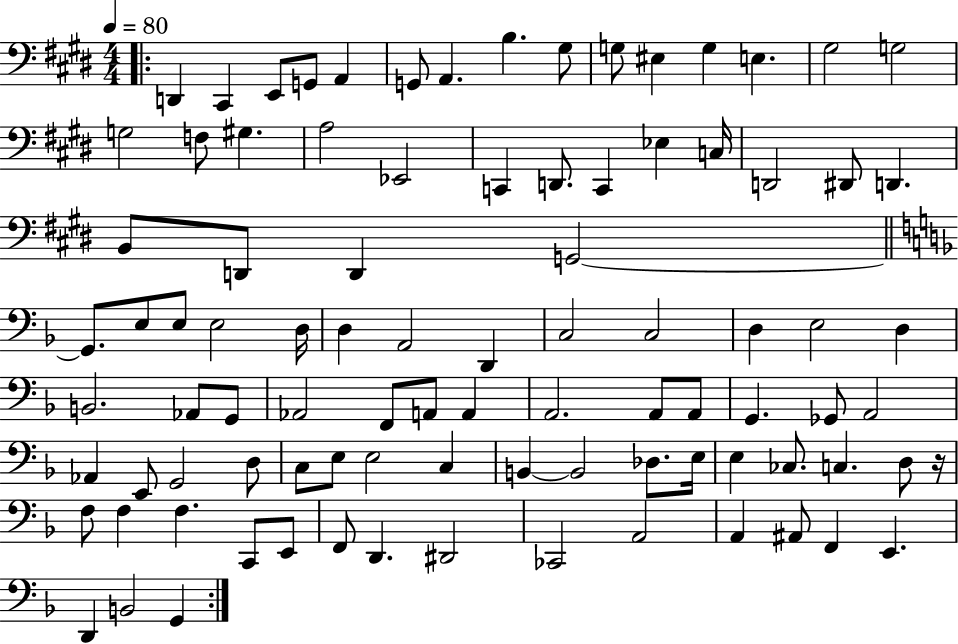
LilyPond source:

{
  \clef bass
  \numericTimeSignature
  \time 4/4
  \key e \major
  \tempo 4 = 80
  \repeat volta 2 { \bar ".|:" d,4 cis,4 e,8 g,8 a,4 | g,8 a,4. b4. gis8 | g8 eis4 g4 e4. | gis2 g2 | \break g2 f8 gis4. | a2 ees,2 | c,4 d,8. c,4 ees4 c16 | d,2 dis,8 d,4. | \break b,8 d,8 d,4 g,2~ | \bar "||" \break \key f \major g,8. e8 e8 e2 d16 | d4 a,2 d,4 | c2 c2 | d4 e2 d4 | \break b,2. aes,8 g,8 | aes,2 f,8 a,8 a,4 | a,2. a,8 a,8 | g,4. ges,8 a,2 | \break aes,4 e,8 g,2 d8 | c8 e8 e2 c4 | b,4~ b,2 des8. e16 | e4 ces8. c4. d8 r16 | \break f8 f4 f4. c,8 e,8 | f,8 d,4. dis,2 | ces,2 a,2 | a,4 ais,8 f,4 e,4. | \break d,4 b,2 g,4 | }
}